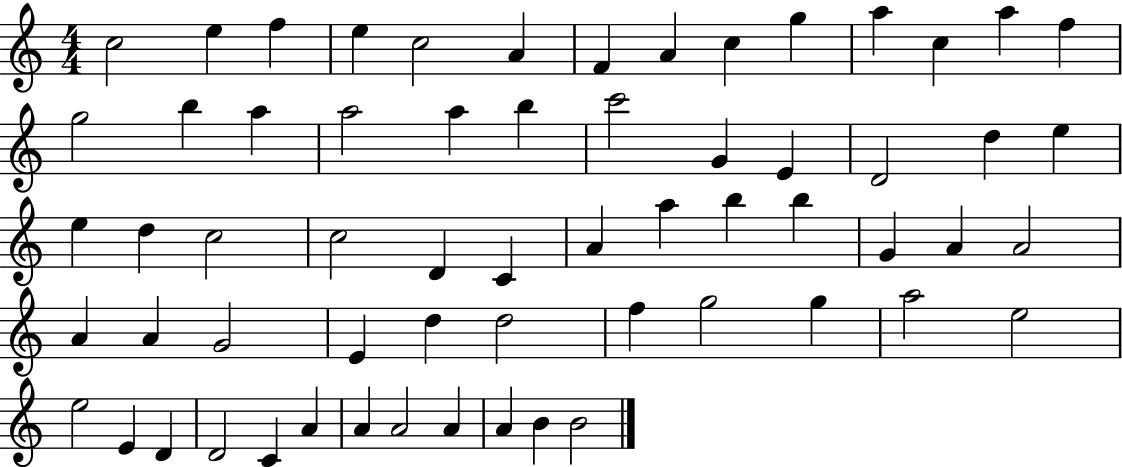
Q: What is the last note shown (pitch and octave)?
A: B4